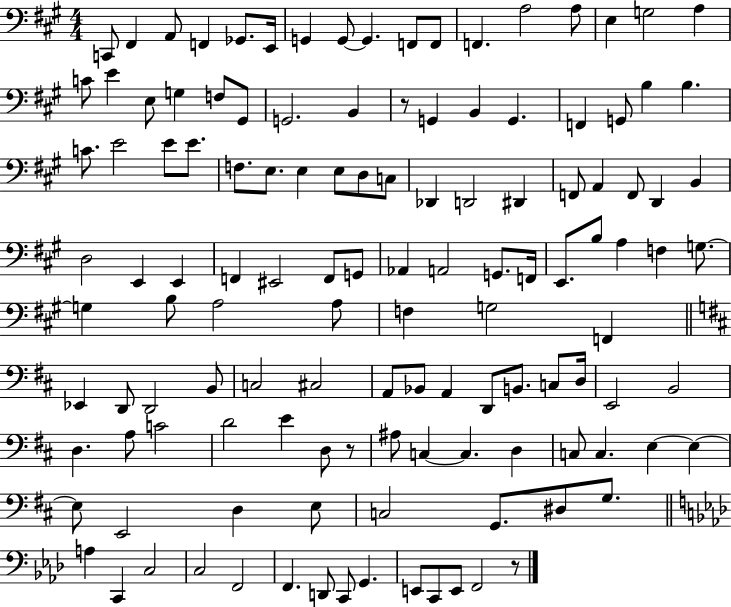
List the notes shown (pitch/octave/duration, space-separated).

C2/e F#2/q A2/e F2/q Gb2/e. E2/s G2/q G2/e G2/q. F2/e F2/e F2/q. A3/h A3/e E3/q G3/h A3/q C4/e E4/q E3/e G3/q F3/e G#2/e G2/h. B2/q R/e G2/q B2/q G2/q. F2/q G2/e B3/q B3/q. C4/e. E4/h E4/e E4/e. F3/e. E3/e. E3/q E3/e D3/e C3/e Db2/q D2/h D#2/q F2/e A2/q F2/e D2/q B2/q D3/h E2/q E2/q F2/q E#2/h F2/e G2/e Ab2/q A2/h G2/e. F2/s E2/e. B3/e A3/q F3/q G3/e. G3/q B3/e A3/h A3/e F3/q G3/h F2/q Eb2/q D2/e D2/h B2/e C3/h C#3/h A2/e Bb2/e A2/q D2/e B2/e. C3/e D3/s E2/h B2/h D3/q. A3/e C4/h D4/h E4/q D3/e R/e A#3/e C3/q C3/q. D3/q C3/e C3/q. E3/q E3/q E3/e E2/h D3/q E3/e C3/h G2/e. D#3/e G3/e. A3/q C2/q C3/h C3/h F2/h F2/q. D2/e C2/e G2/q. E2/e C2/e E2/e F2/h R/e